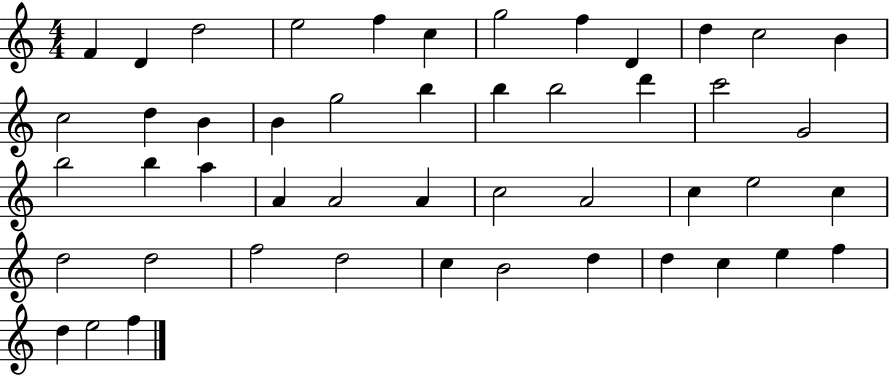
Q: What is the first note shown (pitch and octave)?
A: F4